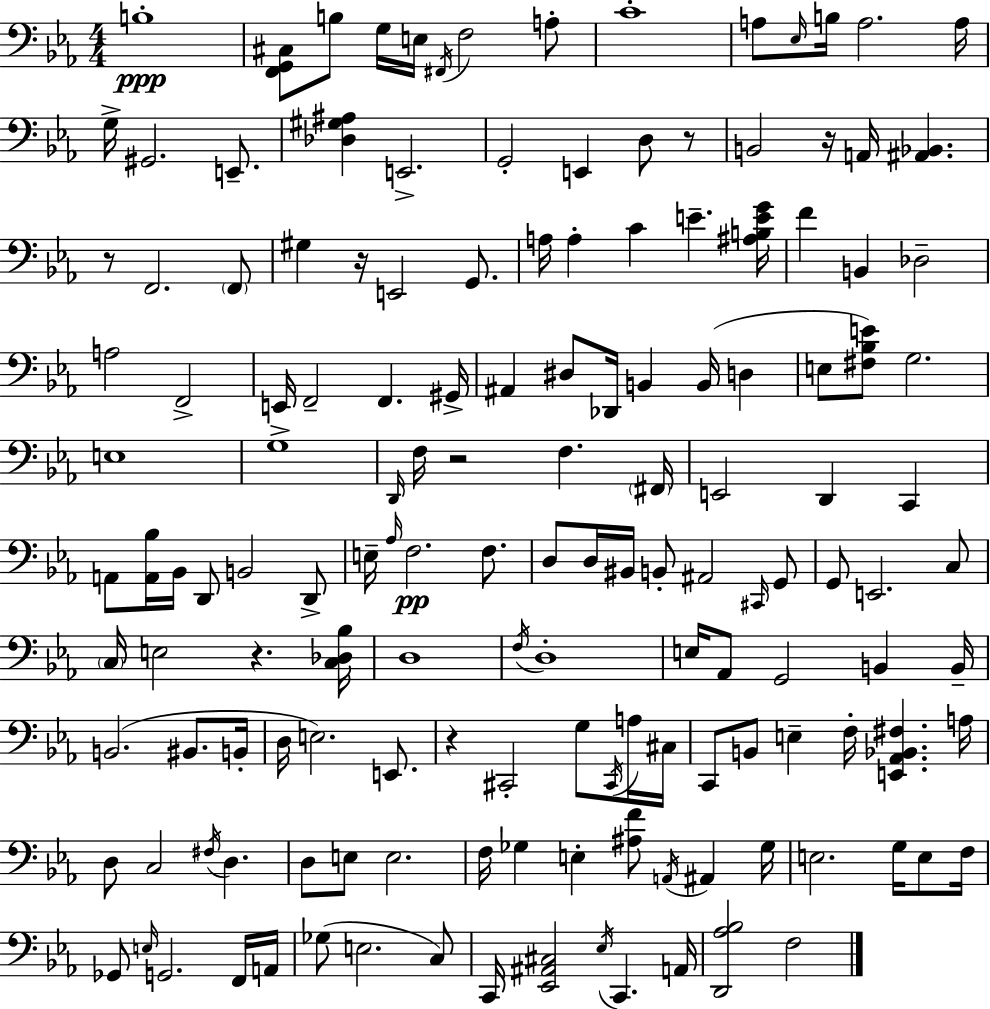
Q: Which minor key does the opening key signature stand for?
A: C minor